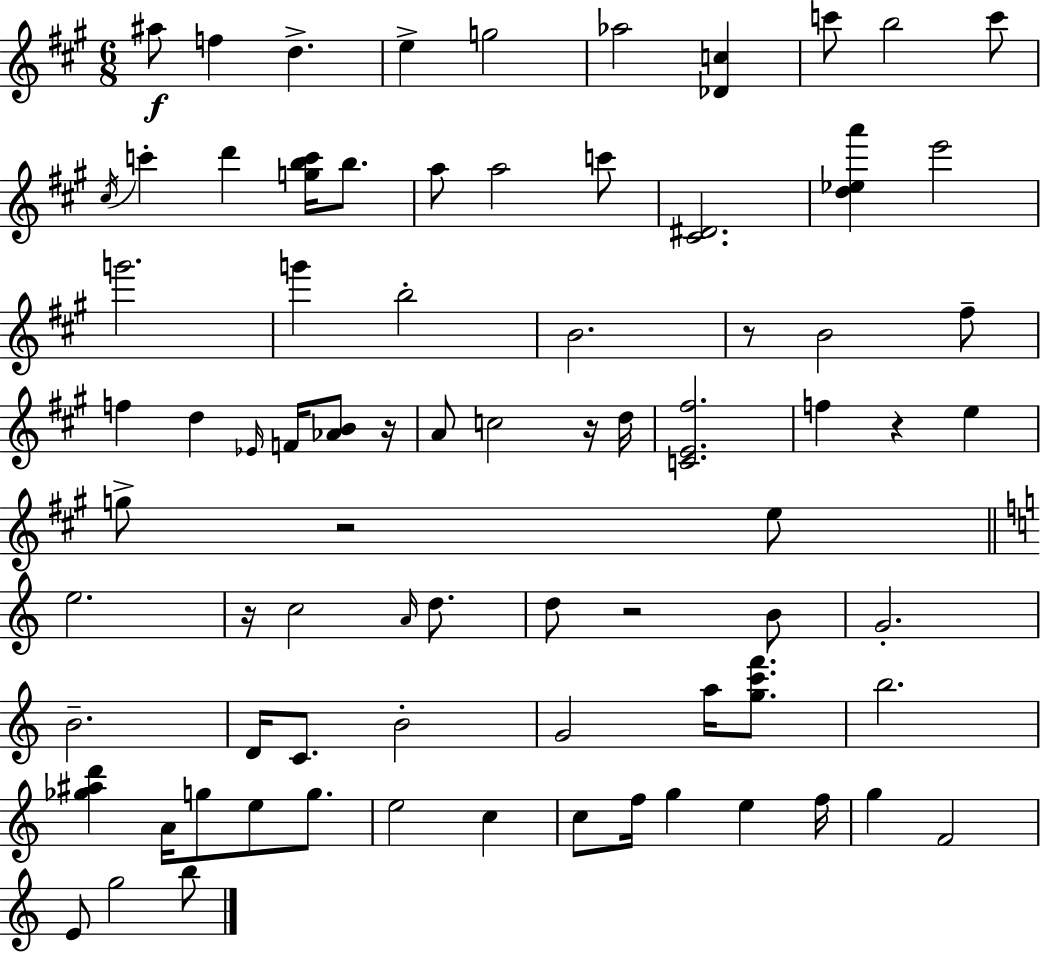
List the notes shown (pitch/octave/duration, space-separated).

A#5/e F5/q D5/q. E5/q G5/h Ab5/h [Db4,C5]/q C6/e B5/h C6/e {C#5/s} C6/q D6/q [G5,B5,C6]/s B5/e. A5/e A5/h C6/e [C#4,D#4]/h. [D5,Eb5,A6]/q E6/h G6/h. G6/q B5/h B4/h. R/e B4/h F#5/e F5/q D5/q {Eb4/s} F4/s [Ab4,B4]/e R/s A4/e C5/h R/s D5/s [C4,E4,F#5]/h. F5/q R/q E5/q G5/e R/h E5/e E5/h. R/s C5/h {A4/s} D5/e. D5/e R/h B4/e G4/h. B4/h. D4/s C4/e. B4/h G4/h A5/s [G5,C6,F6]/e. B5/h. [Gb5,A#5,D6]/q A4/s G5/e E5/e G5/e. E5/h C5/q C5/e F5/s G5/q E5/q F5/s G5/q F4/h E4/e G5/h B5/e